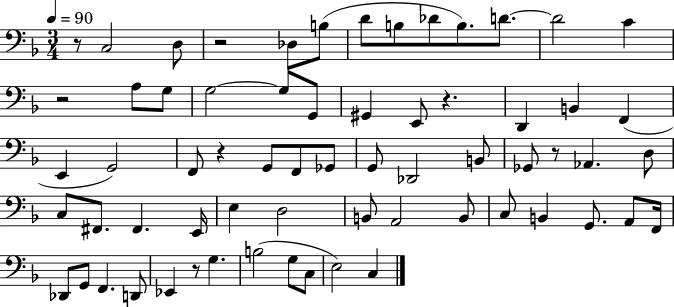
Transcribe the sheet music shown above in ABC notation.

X:1
T:
M:3/4
L:1/8
Q:1/4=90
K:F clef=bass
z C,4 D, | z4 _D, (=B, | D =B, _D =B,3/2) =D3/2- | D4 C2 |
z4 A, G, | G,4- G, G,, | ^G,,2 E,, z3 | D,,2 =B,,2 (F,,2 |
E,,2 G,,4) | F,, z2 G,, F,, _G,, | G,, _D,,4 =B,, | _G,, z _A,,3 D, |
C, ^F,,3/2 ^F,,3 E,,/2 | E,2 D,4 | =B,, A,,4 =B,, | C, =B,,2 G,,3/2 A,, F,,/2 |
_D,, G,, F,,3 =D,, | _E,,2 z G,3 | (=B,4 G, C, | E,4) C,2 |]